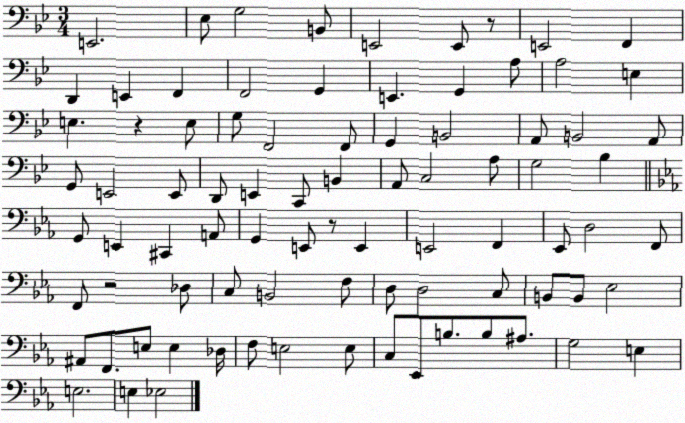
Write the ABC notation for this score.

X:1
T:
M:3/4
L:1/8
K:Bb clef=bass
=E,,6 | E, G,4 =B,, | =E,,4 =E,, z | =E,,4 F,,2 |
D,,2 =E,,2 F,,2 | F,,4 G,,2 | =E,,3 G,,2 A, | A,4 =E,2 |
=E,3 z2 =E, | G, F,,4 F,, | G,,2 =B,,4 | A,, =B,,4 A,, |
G,, =E,,4 =E,, | D,, =E,,2 C,, =B,,2 | A,, C,4 A, | G,4 B,2 ||
K:Cm clef=bass
G,, =E,,2 ^C,,2 =A,, | G,,2 =E,, z =E,,2 | =E,,4 F,,2 | E,, D,4 F,, |
F,, z4 _D, | C, =B,,4 F, | D, D,4 C, | =B,, =B,, E,4 |
^A,, F,,3/2 =E, =E,2 _D,/2 | F, =E,4 =E, | C, E,, =B,3/2 =B, ^A,3/2 | G,4 =E,2 |
=E,6 | =E,2 _E,4 |]